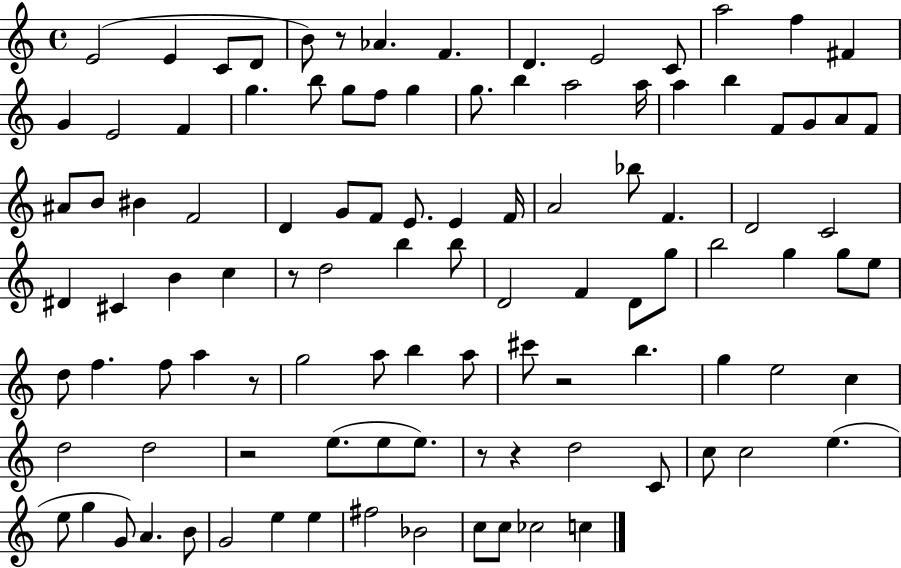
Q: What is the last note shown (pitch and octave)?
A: C5